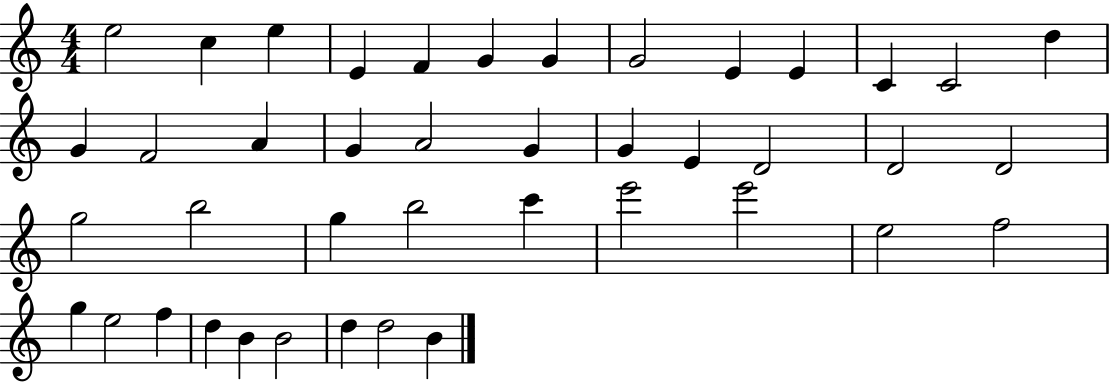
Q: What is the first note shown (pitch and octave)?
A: E5